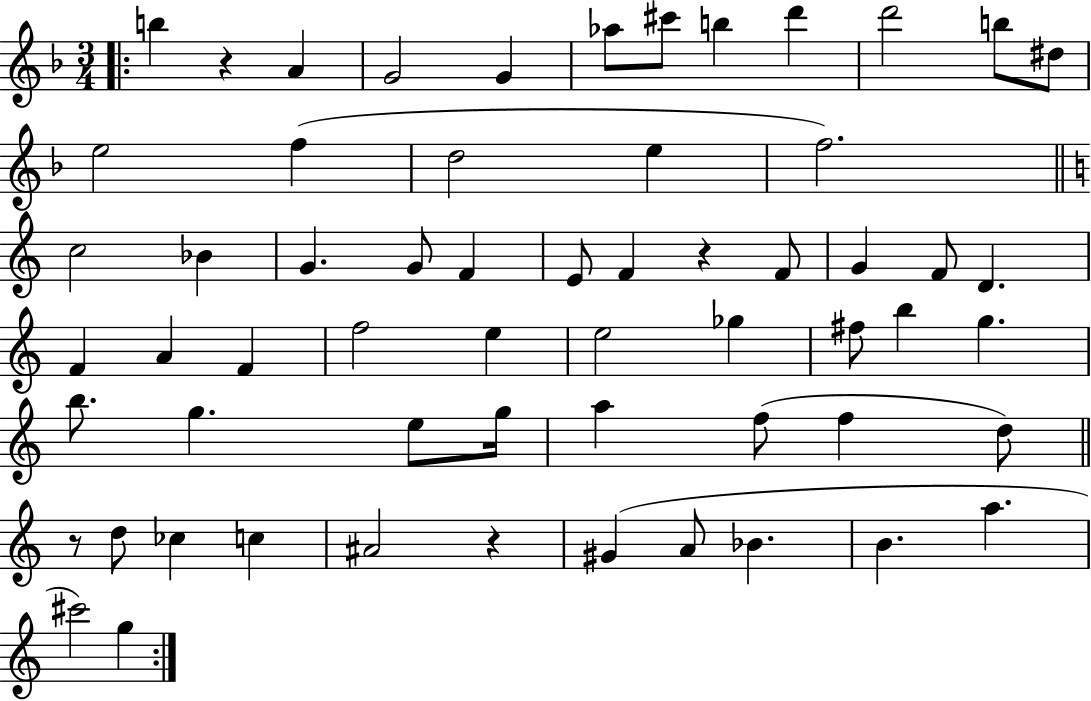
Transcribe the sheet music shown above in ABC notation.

X:1
T:
M:3/4
L:1/8
K:F
|: =b2 z2 A2 | G4 G2 | _a ^c' =b2 d'2 | d'4 =b ^d |
e4 (f2 | d4 e2 | f6) ||
K:Am
c4 _B2 | G3 G F2 | E F2 z2 F | G2 F D3 |
F2 A2 F2 | f4 e2 | e4 _g2 | ^f b2 g3 |
b3/2 g3 e g/2 | a2 (f f2 d) ||
K:C
z d _c2 =c2 | ^A4 z2 | (^G2 A _B3 | B3 a3 |
^c'4) g2 :|